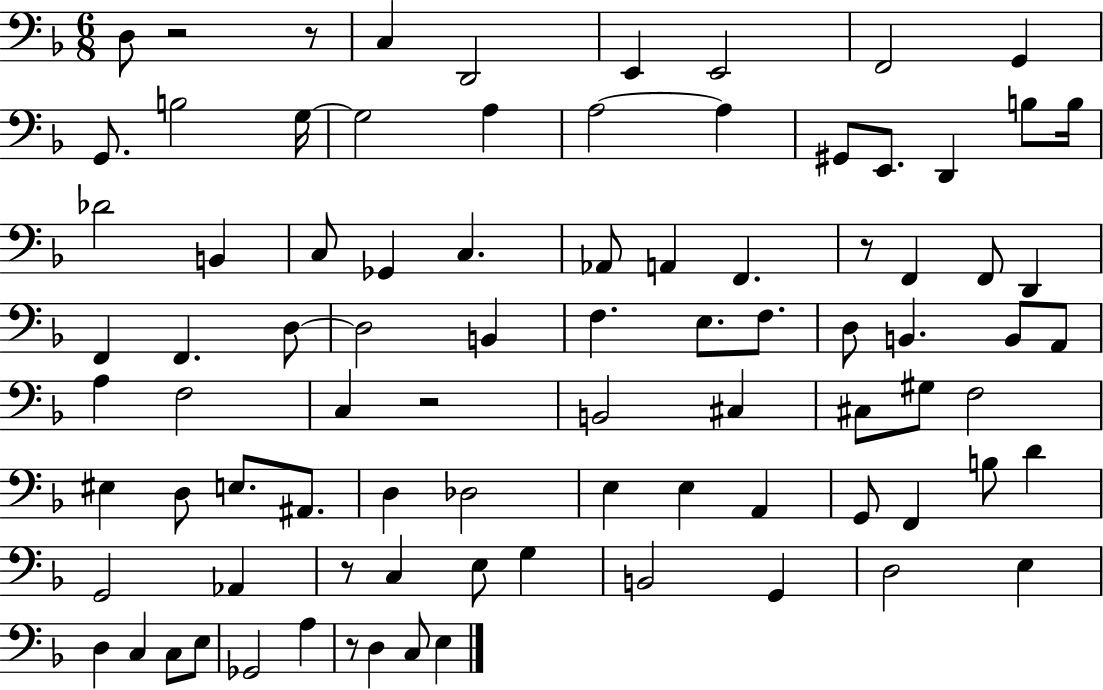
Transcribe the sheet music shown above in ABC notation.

X:1
T:
M:6/8
L:1/8
K:F clef=bass
D, z4 z | C,2 D,,4 | E,,2 E,,4 | F,,4 G,,2 |
G,,3/2 =B,4 G,/2- | G,4 A,2 | A,4- A,2 | ^G,, E,,3/2 D,,2 =B, =B,/2 |
_D4 =B,,2 | C, _G,,2 C,3 | _A,, =A,,2 F,,3 | z F,,2 F,, D,,2 |
F,,2 F,,3 D,- | D,4 =B,,2 | F,3 E,3/2 F,3/2 | D, =B,,3 =B,, A,, |
A,2 F,4 | C,2 z4 | =B,,4 ^C,2 | ^C, ^G, F,4 |
^E,2 D, =E,3/2 ^A,,3/2 | D,2 _D,4 | E,2 E,2 A,,2 | G,, F,,2 =B, D2 |
G,,4 _A,,2 | z C,2 E, G,2 | =B,,4 G,,2 | D,4 E,2 |
D,2 C,2 C, E, | _G,,4 A,2 | z D,2 C, E,2 |]